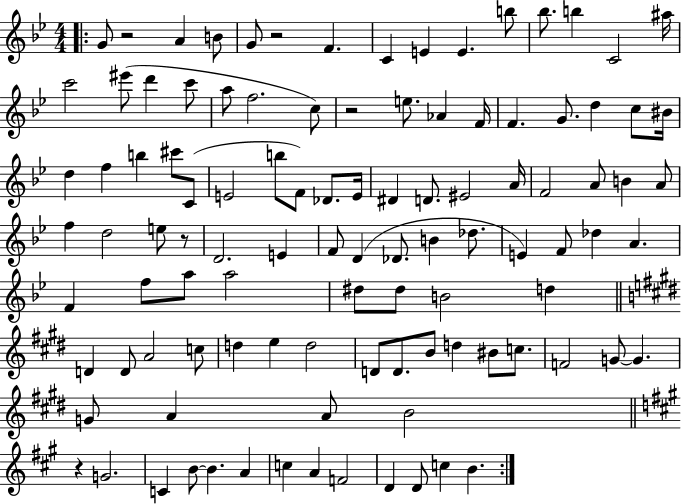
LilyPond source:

{
  \clef treble
  \numericTimeSignature
  \time 4/4
  \key bes \major
  \repeat volta 2 { \bar ".|:" g'8 r2 a'4 b'8 | g'8 r2 f'4. | c'4 e'4 e'4. b''8 | bes''8. b''4 c'2 ais''16 | \break c'''2 eis'''8( d'''4 c'''8 | a''8 f''2. c''8) | r2 e''8. aes'4 f'16 | f'4. g'8. d''4 c''8 bis'16 | \break d''4 f''4 b''4 cis'''8 c'8( | e'2 b''8 f'8) des'8. e'16 | dis'4 d'8. eis'2 a'16 | f'2 a'8 b'4 a'8 | \break f''4 d''2 e''8 r8 | d'2. e'4 | f'8 d'4( des'8. b'4 des''8. | e'4) f'8 des''4 a'4. | \break f'4 f''8 a''8 a''2 | dis''8 dis''8 b'2 d''4 | \bar "||" \break \key e \major d'4 d'8 a'2 c''8 | d''4 e''4 d''2 | d'8 d'8. b'8 d''4 bis'8 c''8. | f'2 g'8~ g'4. | \break g'8 a'4 a'8 b'2 | \bar "||" \break \key a \major r4 g'2. | c'4 b'8~ b'4. a'4 | c''4 a'4 f'2 | d'4 d'8 c''4 b'4. | \break }
}